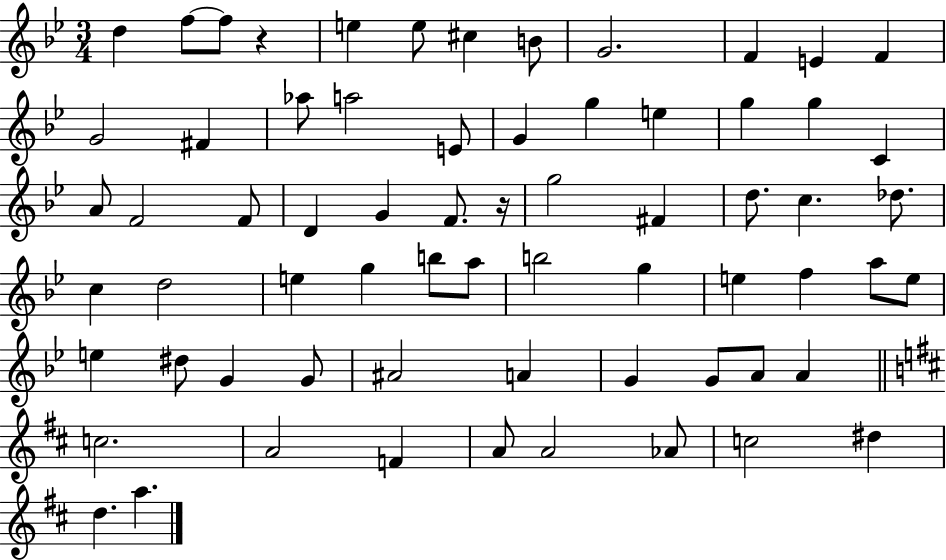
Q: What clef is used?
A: treble